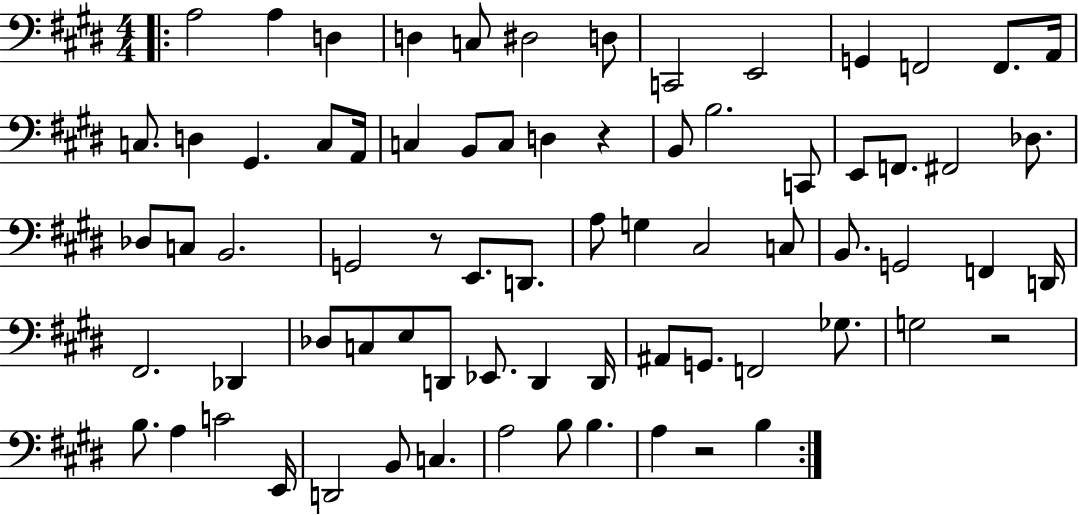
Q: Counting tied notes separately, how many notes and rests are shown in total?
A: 73